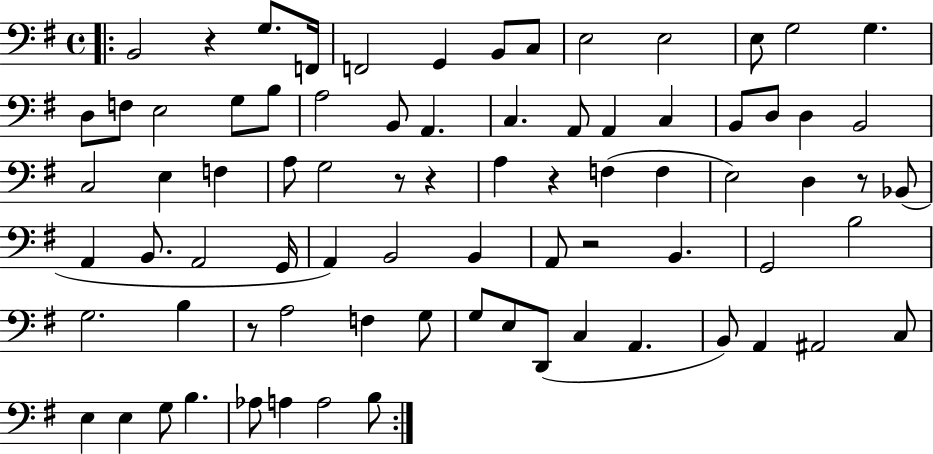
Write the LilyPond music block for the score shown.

{
  \clef bass
  \time 4/4
  \defaultTimeSignature
  \key g \major
  \repeat volta 2 { \bar ".|:" b,2 r4 g8. f,16 | f,2 g,4 b,8 c8 | e2 e2 | e8 g2 g4. | \break d8 f8 e2 g8 b8 | a2 b,8 a,4. | c4. a,8 a,4 c4 | b,8 d8 d4 b,2 | \break c2 e4 f4 | a8 g2 r8 r4 | a4 r4 f4( f4 | e2) d4 r8 bes,8( | \break a,4 b,8. a,2 g,16 | a,4) b,2 b,4 | a,8 r2 b,4. | g,2 b2 | \break g2. b4 | r8 a2 f4 g8 | g8 e8 d,8( c4 a,4. | b,8) a,4 ais,2 c8 | \break e4 e4 g8 b4. | aes8 a4 a2 b8 | }
}